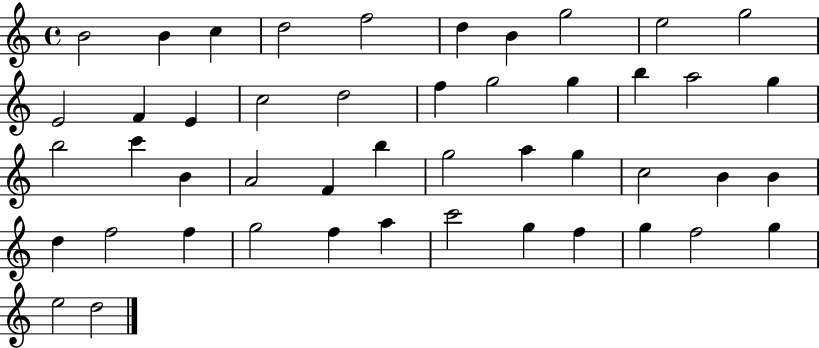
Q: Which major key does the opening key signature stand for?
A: C major